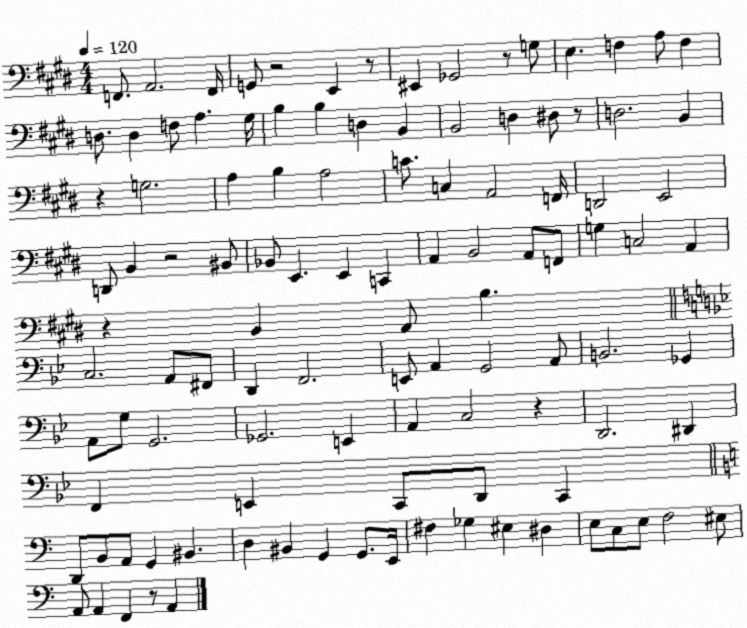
X:1
T:
M:4/4
L:1/8
Q:1/4=120
K:E clef=bass
=F,,3/2 A,,6 =F,,/2 | =G,, z4 E,,2 z | ^E,,2 _G,,4 z =G, | E,3 =F,2 A, =F,2 |
=D,3/2 =D,2 =F, A,3 G,/2 | B,2 B,2 =D,2 B,,2 | B,,4 =D,2 ^D, z | =D,6 B,,2 |
z2 =G,6 | A,2 B,2 A,4 | =C3/2 =C,2 A,,4 =F,,/2 | =D,,4 E,,4 |
=D,, B,,2 z4 ^B,, | _B,, E,,3 E,,2 =C,,2 | A,,2 B,,4 A,, =F,, | =G,2 =C,4 A,,2 |
z2 B,,2 A,, B,3 ||
K:Bb clef=bass
C,6 A,, ^F,, | D,,2 F,,6 | =E,, A,,2 G,,4 A,, | =B,,6 _G,,2 |
A,, G, G,,6 | _G,,6 =E,,2 | A,,2 C,4 z2 | D,,6 ^D,,2 |
F,,2 =E,,2 C,, D,, C,,2 ||
K:Am clef=bass
D,, B,, A,, G,,2 ^B,,3 | D,2 ^B,,2 G,,2 G,,3/2 E,,/2 | ^F,2 _G,2 ^E,2 ^D,2 | E, C, E, F,4 ^E, |
A,, A,,2 F,,2 z A,,2 |]